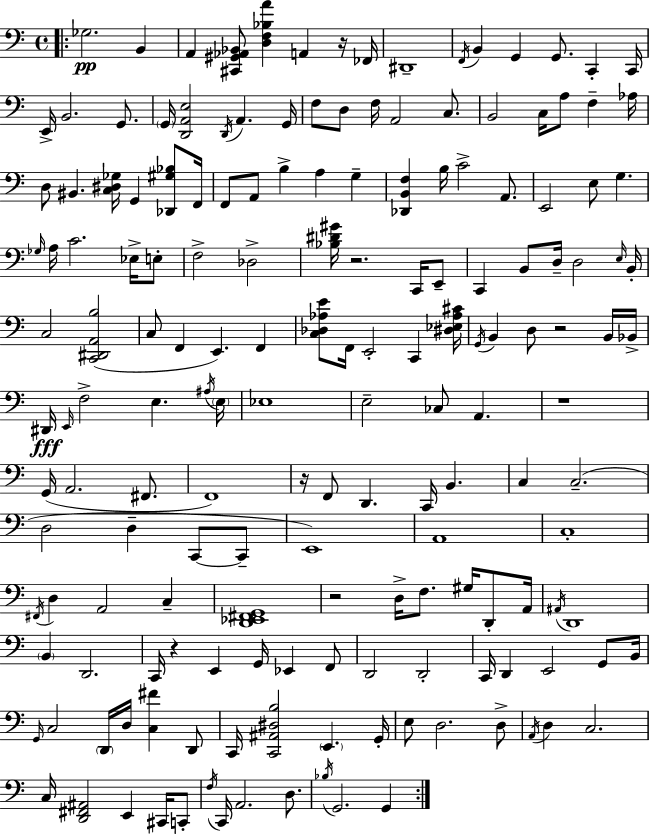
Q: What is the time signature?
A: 4/4